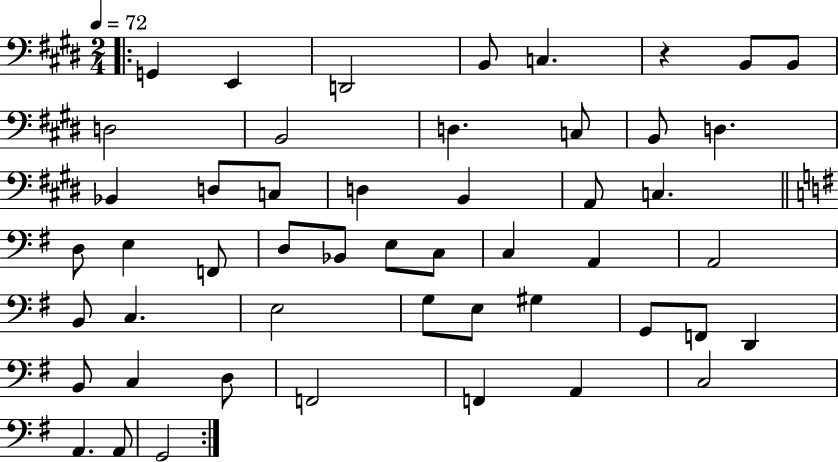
G2/q E2/q D2/h B2/e C3/q. R/q B2/e B2/e D3/h B2/h D3/q. C3/e B2/e D3/q. Bb2/q D3/e C3/e D3/q B2/q A2/e C3/q. D3/e E3/q F2/e D3/e Bb2/e E3/e C3/e C3/q A2/q A2/h B2/e C3/q. E3/h G3/e E3/e G#3/q G2/e F2/e D2/q B2/e C3/q D3/e F2/h F2/q A2/q C3/h A2/q. A2/e G2/h